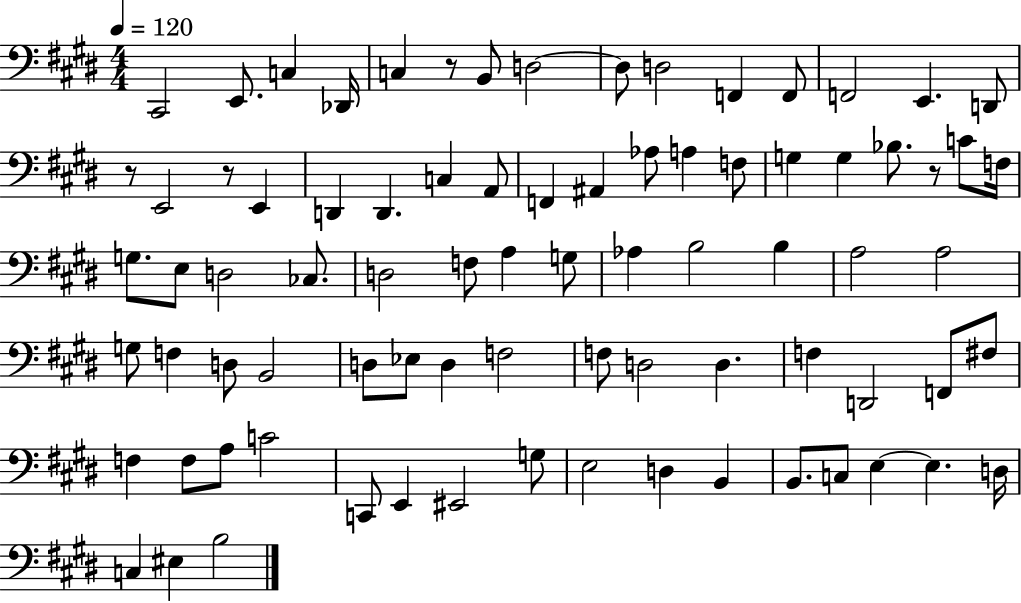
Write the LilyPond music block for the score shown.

{
  \clef bass
  \numericTimeSignature
  \time 4/4
  \key e \major
  \tempo 4 = 120
  cis,2 e,8. c4 des,16 | c4 r8 b,8 d2~ | d8 d2 f,4 f,8 | f,2 e,4. d,8 | \break r8 e,2 r8 e,4 | d,4 d,4. c4 a,8 | f,4 ais,4 aes8 a4 f8 | g4 g4 bes8. r8 c'8 f16 | \break g8. e8 d2 ces8. | d2 f8 a4 g8 | aes4 b2 b4 | a2 a2 | \break g8 f4 d8 b,2 | d8 ees8 d4 f2 | f8 d2 d4. | f4 d,2 f,8 fis8 | \break f4 f8 a8 c'2 | c,8 e,4 eis,2 g8 | e2 d4 b,4 | b,8. c8 e4~ e4. d16 | \break c4 eis4 b2 | \bar "|."
}